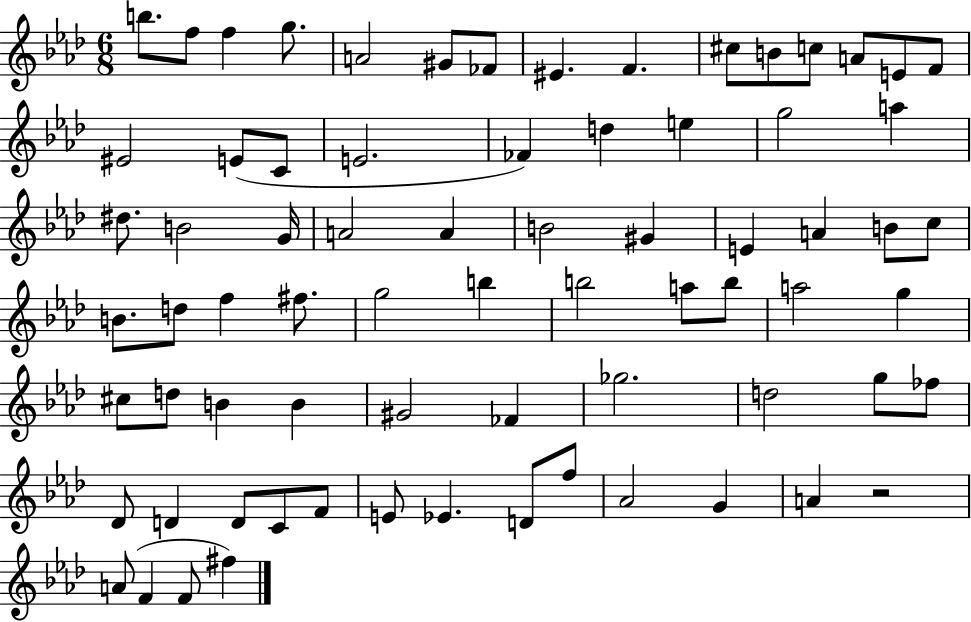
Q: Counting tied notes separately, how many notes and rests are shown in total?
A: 73